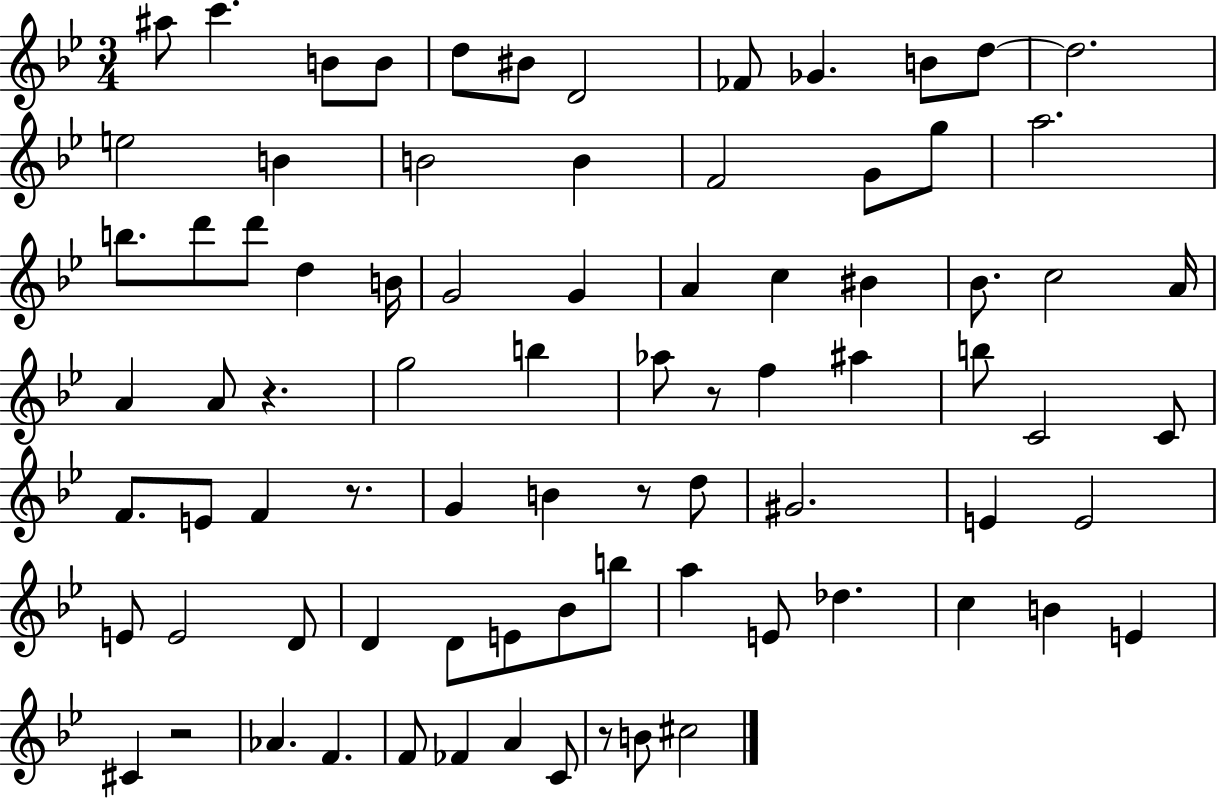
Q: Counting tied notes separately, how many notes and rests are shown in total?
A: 81